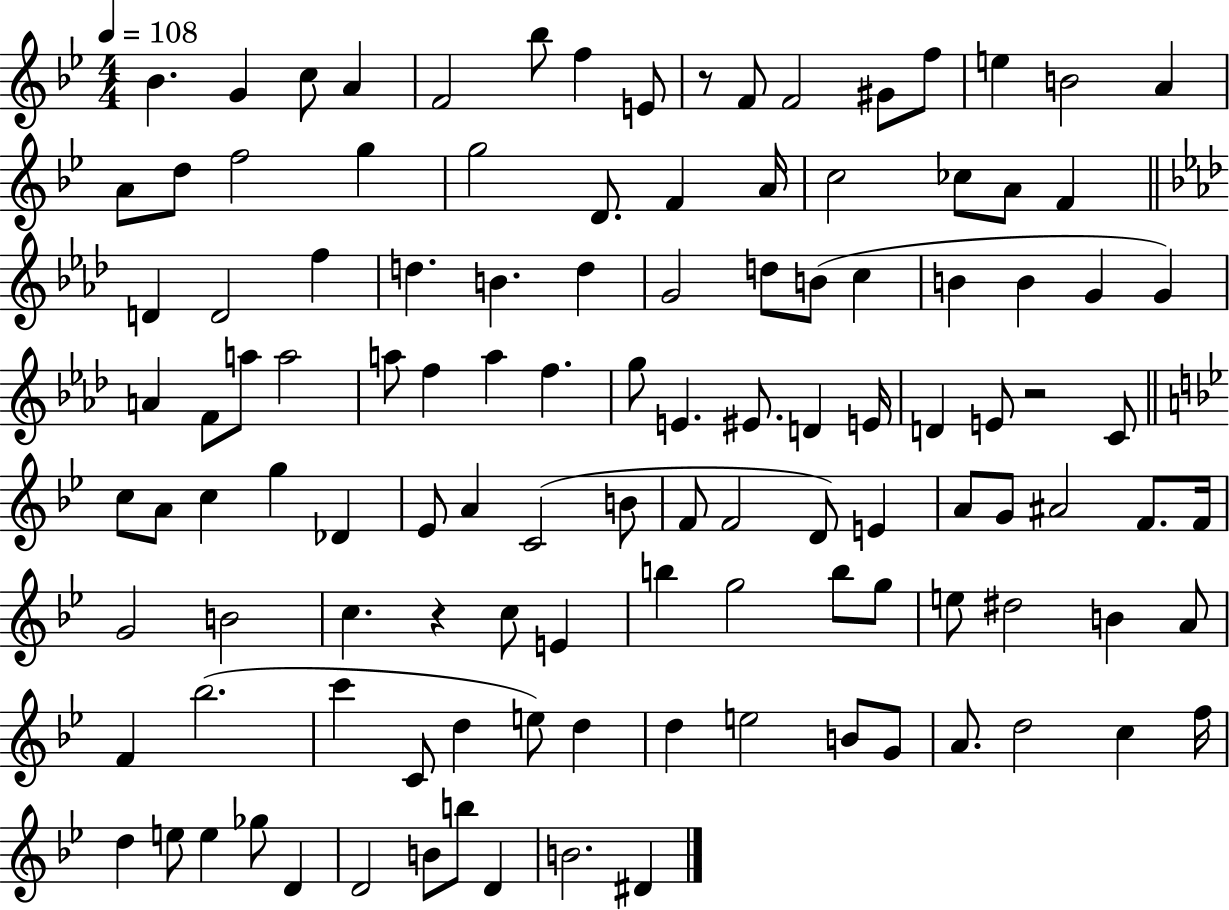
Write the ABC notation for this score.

X:1
T:
M:4/4
L:1/8
Q:1/4=108
K:Bb
B3 G2 c A2 | F4 b f2 =E | z F F4 ^G f | =e2 =B4 A2 |
A d f4 g2 | g4 D3/2 F2 A/2 | c4 _c A F2 ||
K:Ab
=D2 =D4 f2 | =d3 =B3 =d2 | G4 =d (=B c2 | =B2 =B2 G2 G2) |
=A2 F =a =a4 | =a f2 =a2 f3 | g =E3 ^E3/2 =D2 =E/2 | =D2 =E z4 C ||
K:Bb
c A c2 g2 _D2 | E A2 (C4 =B | F F4 D) =E2 | A G ^A4 F3/2 F/2 |
G4 =B4 | c3 z2 c =E2 | =b2 g4 =b g | =e ^d4 =B2 A |
F2 (b6 | c'2 C d2 =e) d2 | d2 =e4 =B G | A3/2 d4 c2 f/2 |
d2 =e =e2 _g D2 | D4 =B =b D2 | =B6 ^D2 |]